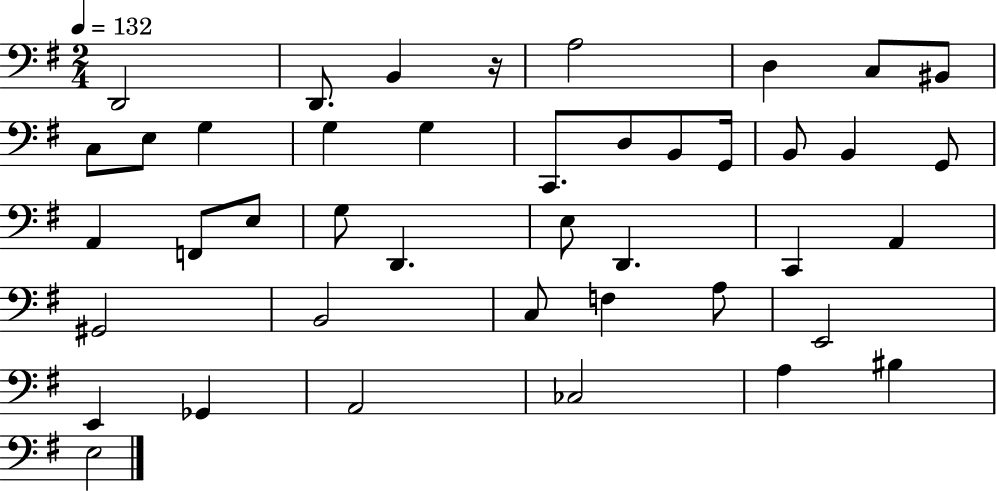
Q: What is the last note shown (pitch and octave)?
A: E3